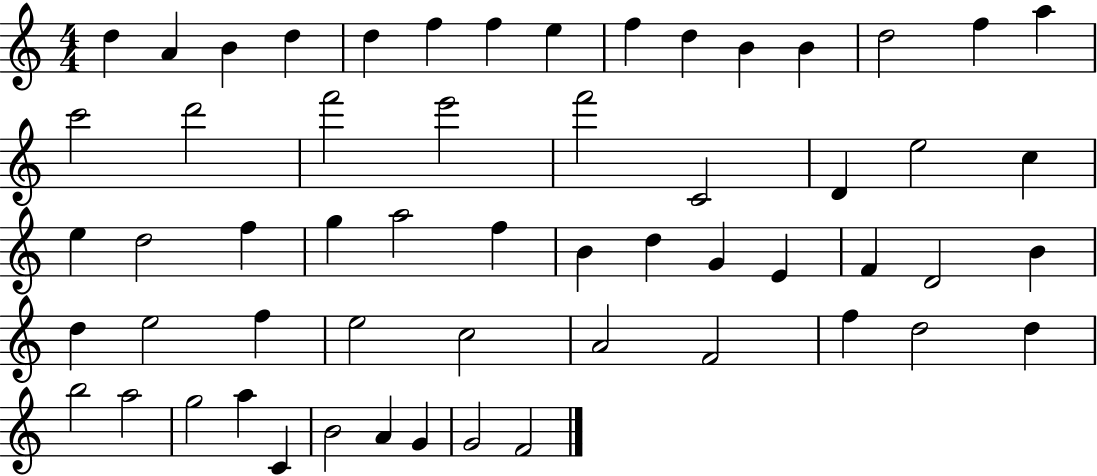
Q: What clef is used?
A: treble